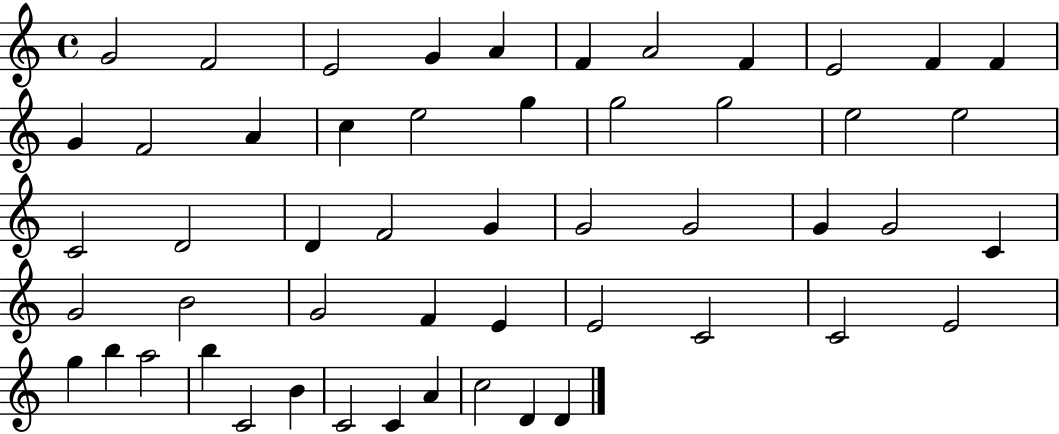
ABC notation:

X:1
T:
M:C
L:1/8
K:C
G4 F4 | E4 G2 A2 | F2 A4 F2 | E4 F2 F2 |
G2 F4 A2 | c2 e4 g2 | g4 g4 | e4 e4 |
C4 D4 | D2 F4 G2 | G4 G4 | G2 G4 C2 |
G4 B4 | G4 F2 E2 | E4 C4 | C4 E4 |
g2 b2 a4 | b2 C4 B2 | C4 C2 A2 | c4 D2 D2 |]